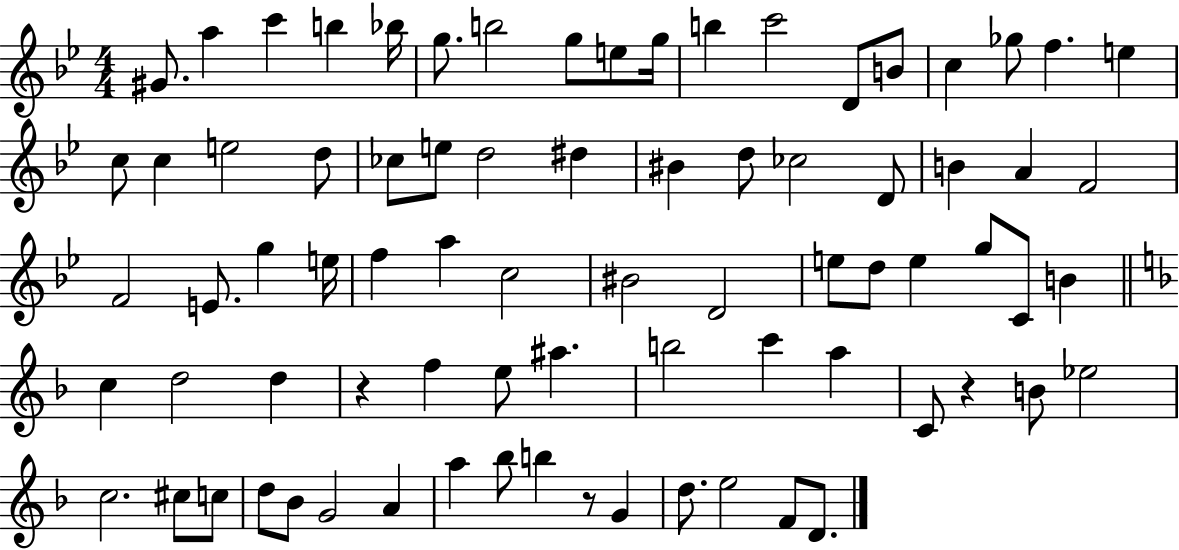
X:1
T:
M:4/4
L:1/8
K:Bb
^G3/2 a2 c'2 =b2 _b/2 | g3/2 =b4 g =e g/2 | =b2 c'4 D =B | c2 _g f3 =e2 |
c c2 =e4 d | _c =e d4 ^d2 | ^B2 d _c4 D | =B2 A2 F4 |
F4 =E3/2 g2 =e/2 | f2 a2 c4 | ^B4 D4 | =e d =e2 g C =B2 ||
K:Dm
c2 d4 d2 | z2 f2 e ^a3 | =b4 c'2 a2 | C z2 =B _e4 |
c6 ^c =c | d B G4 A2 | a2 b =b2 z G2 | d3/2 e4 F D3/2 |]